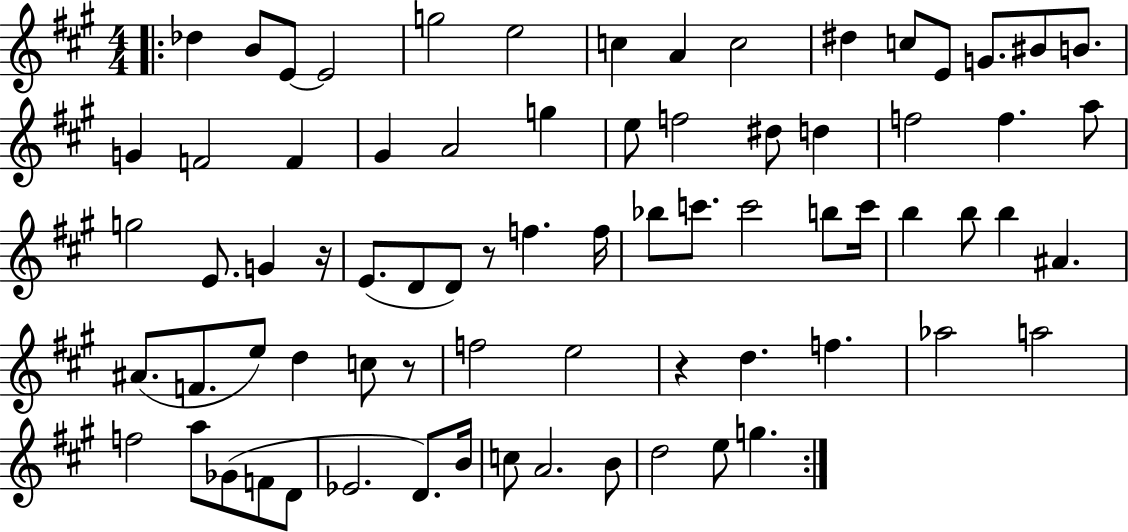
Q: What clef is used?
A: treble